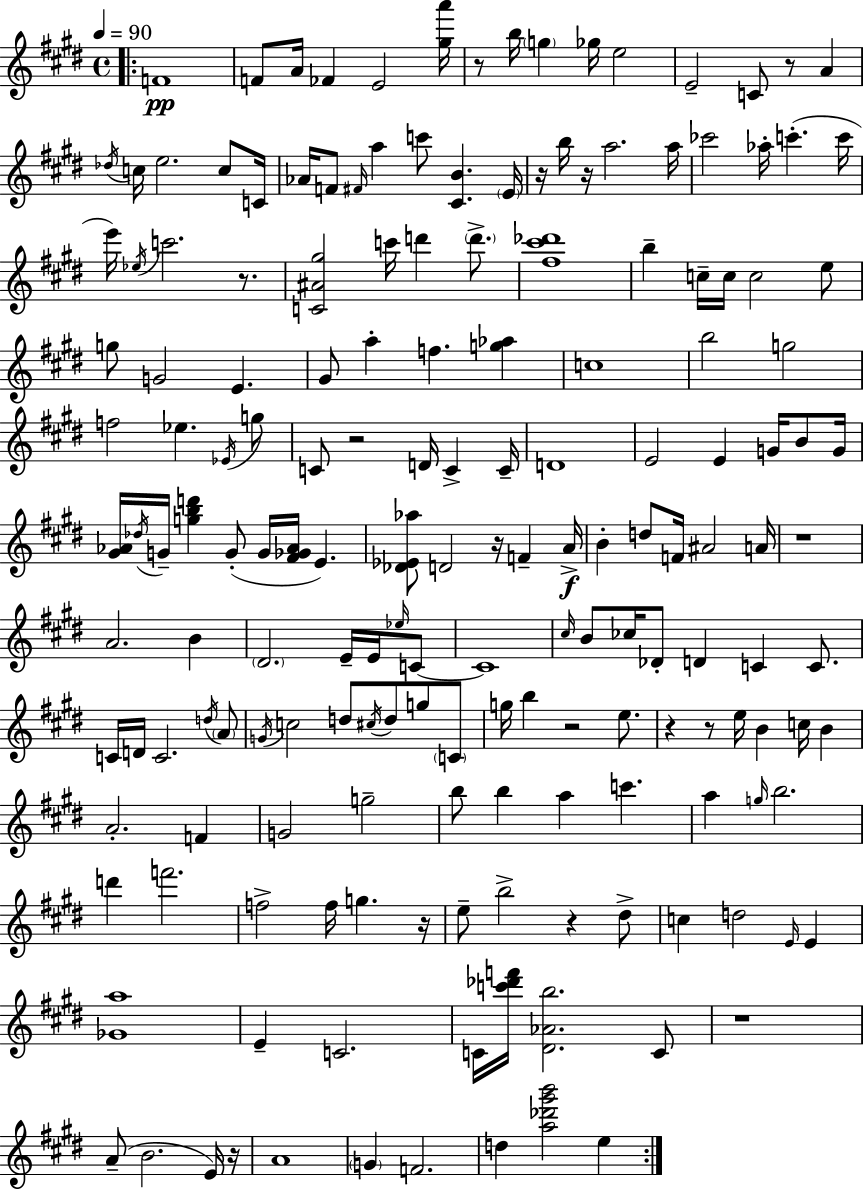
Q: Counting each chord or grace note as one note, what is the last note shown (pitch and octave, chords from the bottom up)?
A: E5